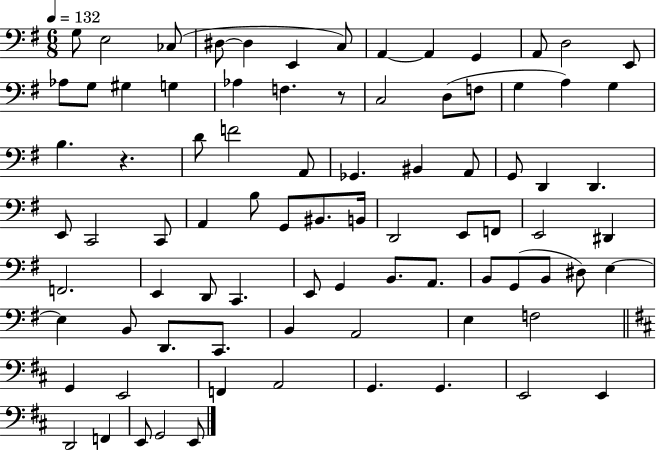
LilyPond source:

{
  \clef bass
  \numericTimeSignature
  \time 6/8
  \key g \major
  \tempo 4 = 132
  g8 e2 ces8( | dis8~ dis4 e,4 c8) | a,4~ a,4 g,4 | a,8 d2 e,8 | \break aes8 g8 gis4 g4 | aes4 f4. r8 | c2 d8( f8 | g4 a4) g4 | \break b4. r4. | d'8 f'2 a,8 | ges,4. bis,4 a,8 | g,8 d,4 d,4. | \break e,8 c,2 c,8 | a,4 b8 g,8 bis,8. b,16 | d,2 e,8 f,8 | e,2 dis,4 | \break f,2. | e,4 d,8 c,4. | e,8 g,4 b,8. a,8. | b,8 g,8( b,8 dis8) e4~ | \break e4 b,8 d,8. c,8. | b,4 a,2 | e4 f2 | \bar "||" \break \key d \major g,4 e,2 | f,4 a,2 | g,4. g,4. | e,2 e,4 | \break d,2 f,4 | e,8 g,2 e,8 | \bar "|."
}